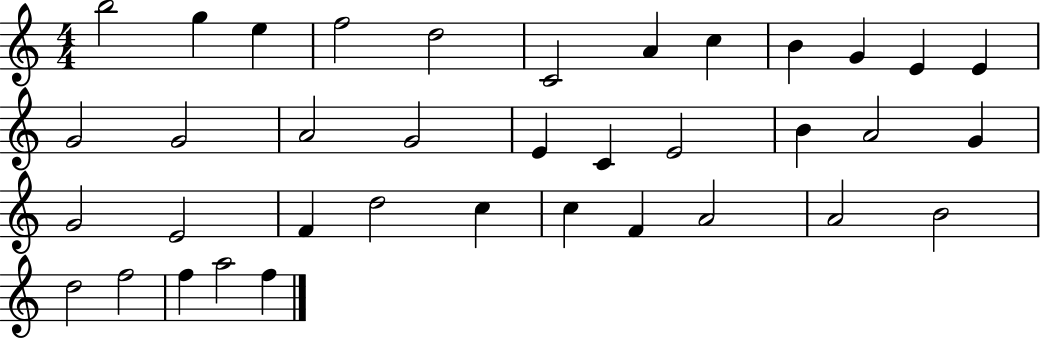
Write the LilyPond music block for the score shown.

{
  \clef treble
  \numericTimeSignature
  \time 4/4
  \key c \major
  b''2 g''4 e''4 | f''2 d''2 | c'2 a'4 c''4 | b'4 g'4 e'4 e'4 | \break g'2 g'2 | a'2 g'2 | e'4 c'4 e'2 | b'4 a'2 g'4 | \break g'2 e'2 | f'4 d''2 c''4 | c''4 f'4 a'2 | a'2 b'2 | \break d''2 f''2 | f''4 a''2 f''4 | \bar "|."
}